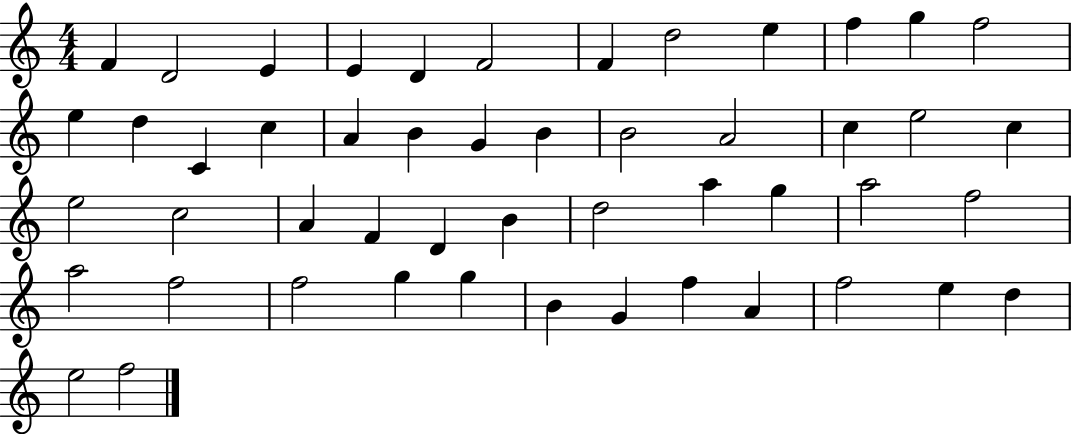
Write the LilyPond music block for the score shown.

{
  \clef treble
  \numericTimeSignature
  \time 4/4
  \key c \major
  f'4 d'2 e'4 | e'4 d'4 f'2 | f'4 d''2 e''4 | f''4 g''4 f''2 | \break e''4 d''4 c'4 c''4 | a'4 b'4 g'4 b'4 | b'2 a'2 | c''4 e''2 c''4 | \break e''2 c''2 | a'4 f'4 d'4 b'4 | d''2 a''4 g''4 | a''2 f''2 | \break a''2 f''2 | f''2 g''4 g''4 | b'4 g'4 f''4 a'4 | f''2 e''4 d''4 | \break e''2 f''2 | \bar "|."
}